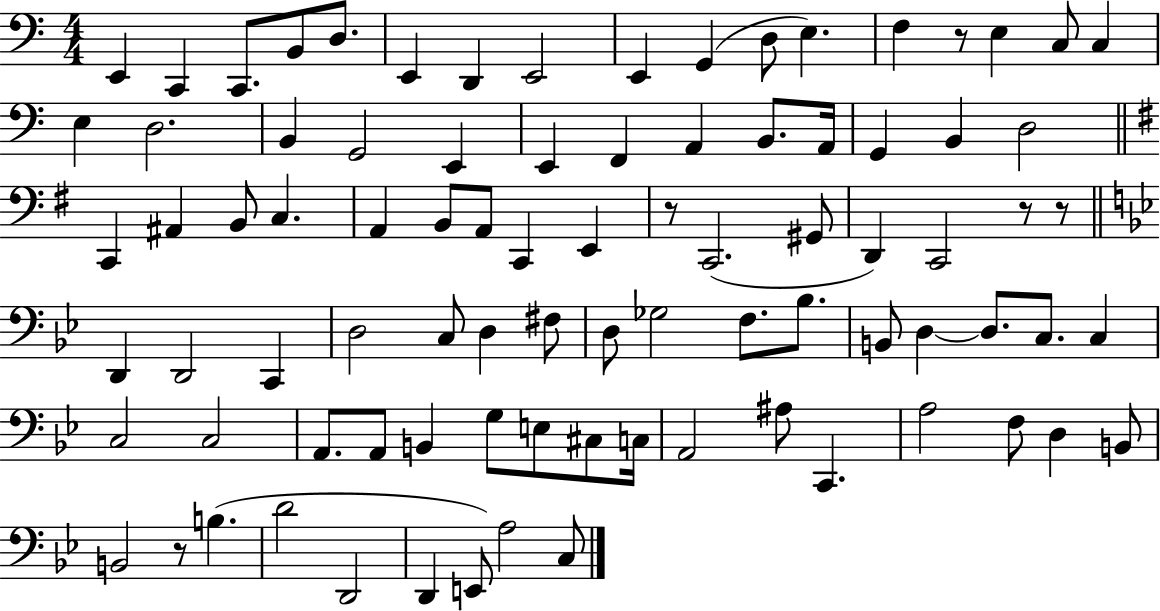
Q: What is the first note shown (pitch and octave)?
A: E2